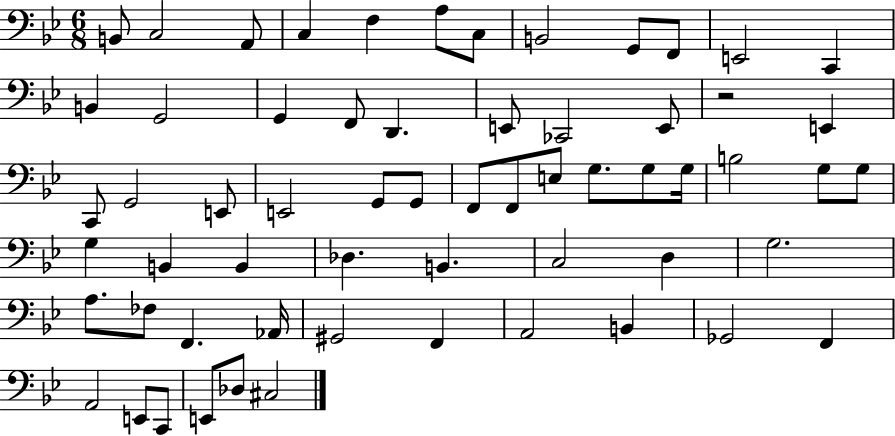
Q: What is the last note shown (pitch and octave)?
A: C#3